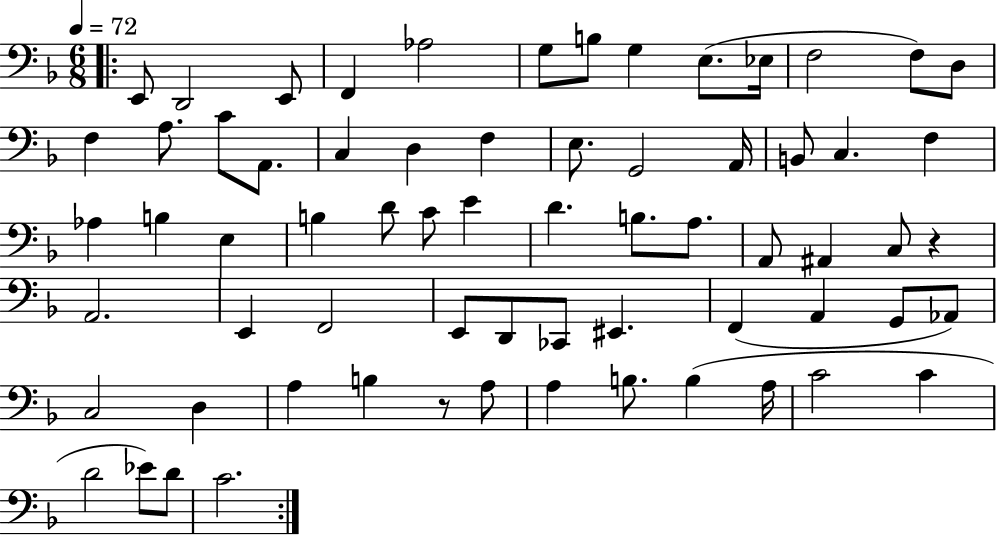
E2/e D2/h E2/e F2/q Ab3/h G3/e B3/e G3/q E3/e. Eb3/s F3/h F3/e D3/e F3/q A3/e. C4/e A2/e. C3/q D3/q F3/q E3/e. G2/h A2/s B2/e C3/q. F3/q Ab3/q B3/q E3/q B3/q D4/e C4/e E4/q D4/q. B3/e. A3/e. A2/e A#2/q C3/e R/q A2/h. E2/q F2/h E2/e D2/e Cb2/e E#2/q. F2/q A2/q G2/e Ab2/e C3/h D3/q A3/q B3/q R/e A3/e A3/q B3/e. B3/q A3/s C4/h C4/q D4/h Eb4/e D4/e C4/h.